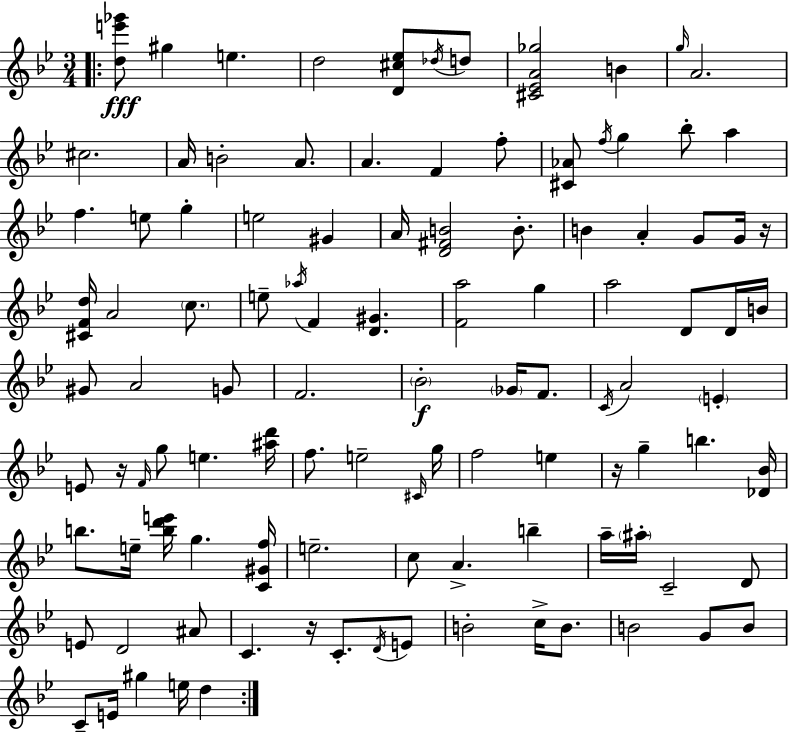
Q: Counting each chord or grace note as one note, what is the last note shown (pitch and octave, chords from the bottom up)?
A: D5